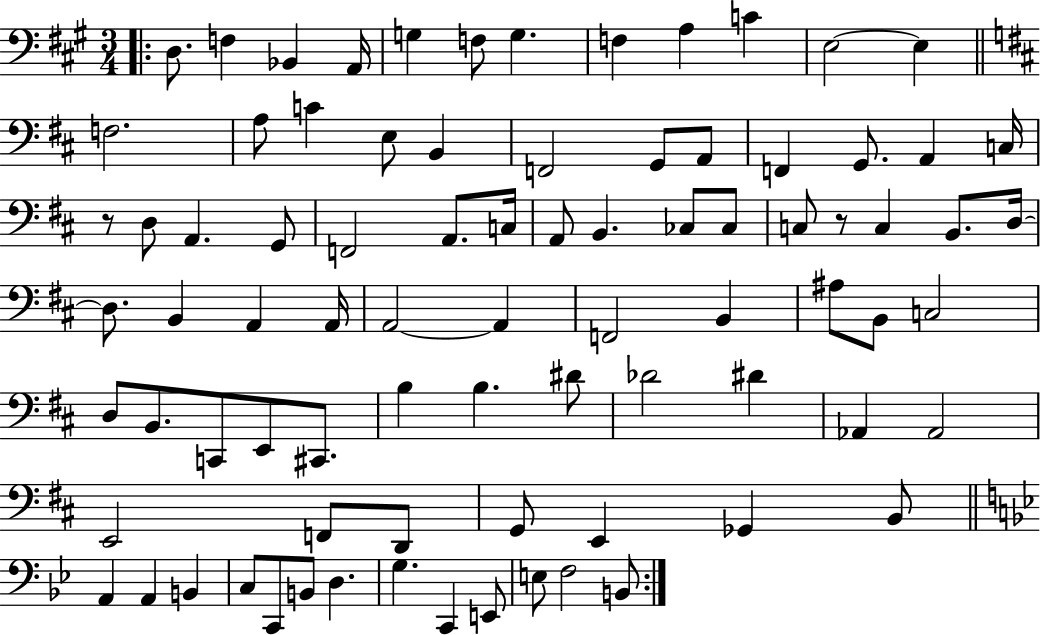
{
  \clef bass
  \numericTimeSignature
  \time 3/4
  \key a \major
  \repeat volta 2 { \bar ".|:" d8. f4 bes,4 a,16 | g4 f8 g4. | f4 a4 c'4 | e2~ e4 | \break \bar "||" \break \key d \major f2. | a8 c'4 e8 b,4 | f,2 g,8 a,8 | f,4 g,8. a,4 c16 | \break r8 d8 a,4. g,8 | f,2 a,8. c16 | a,8 b,4. ces8 ces8 | c8 r8 c4 b,8. d16~ | \break d8. b,4 a,4 a,16 | a,2~ a,4 | f,2 b,4 | ais8 b,8 c2 | \break d8 b,8. c,8 e,8 cis,8. | b4 b4. dis'8 | des'2 dis'4 | aes,4 aes,2 | \break e,2 f,8 d,8 | g,8 e,4 ges,4 b,8 | \bar "||" \break \key g \minor a,4 a,4 b,4 | c8 c,8 b,8 d4. | g4. c,4 e,8 | e8 f2 b,8 | \break }
}